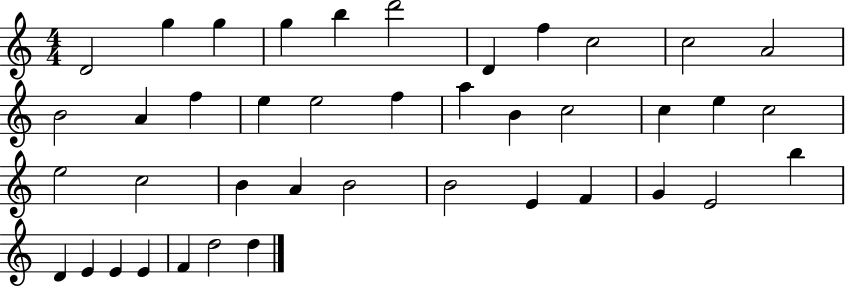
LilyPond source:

{
  \clef treble
  \numericTimeSignature
  \time 4/4
  \key c \major
  d'2 g''4 g''4 | g''4 b''4 d'''2 | d'4 f''4 c''2 | c''2 a'2 | \break b'2 a'4 f''4 | e''4 e''2 f''4 | a''4 b'4 c''2 | c''4 e''4 c''2 | \break e''2 c''2 | b'4 a'4 b'2 | b'2 e'4 f'4 | g'4 e'2 b''4 | \break d'4 e'4 e'4 e'4 | f'4 d''2 d''4 | \bar "|."
}